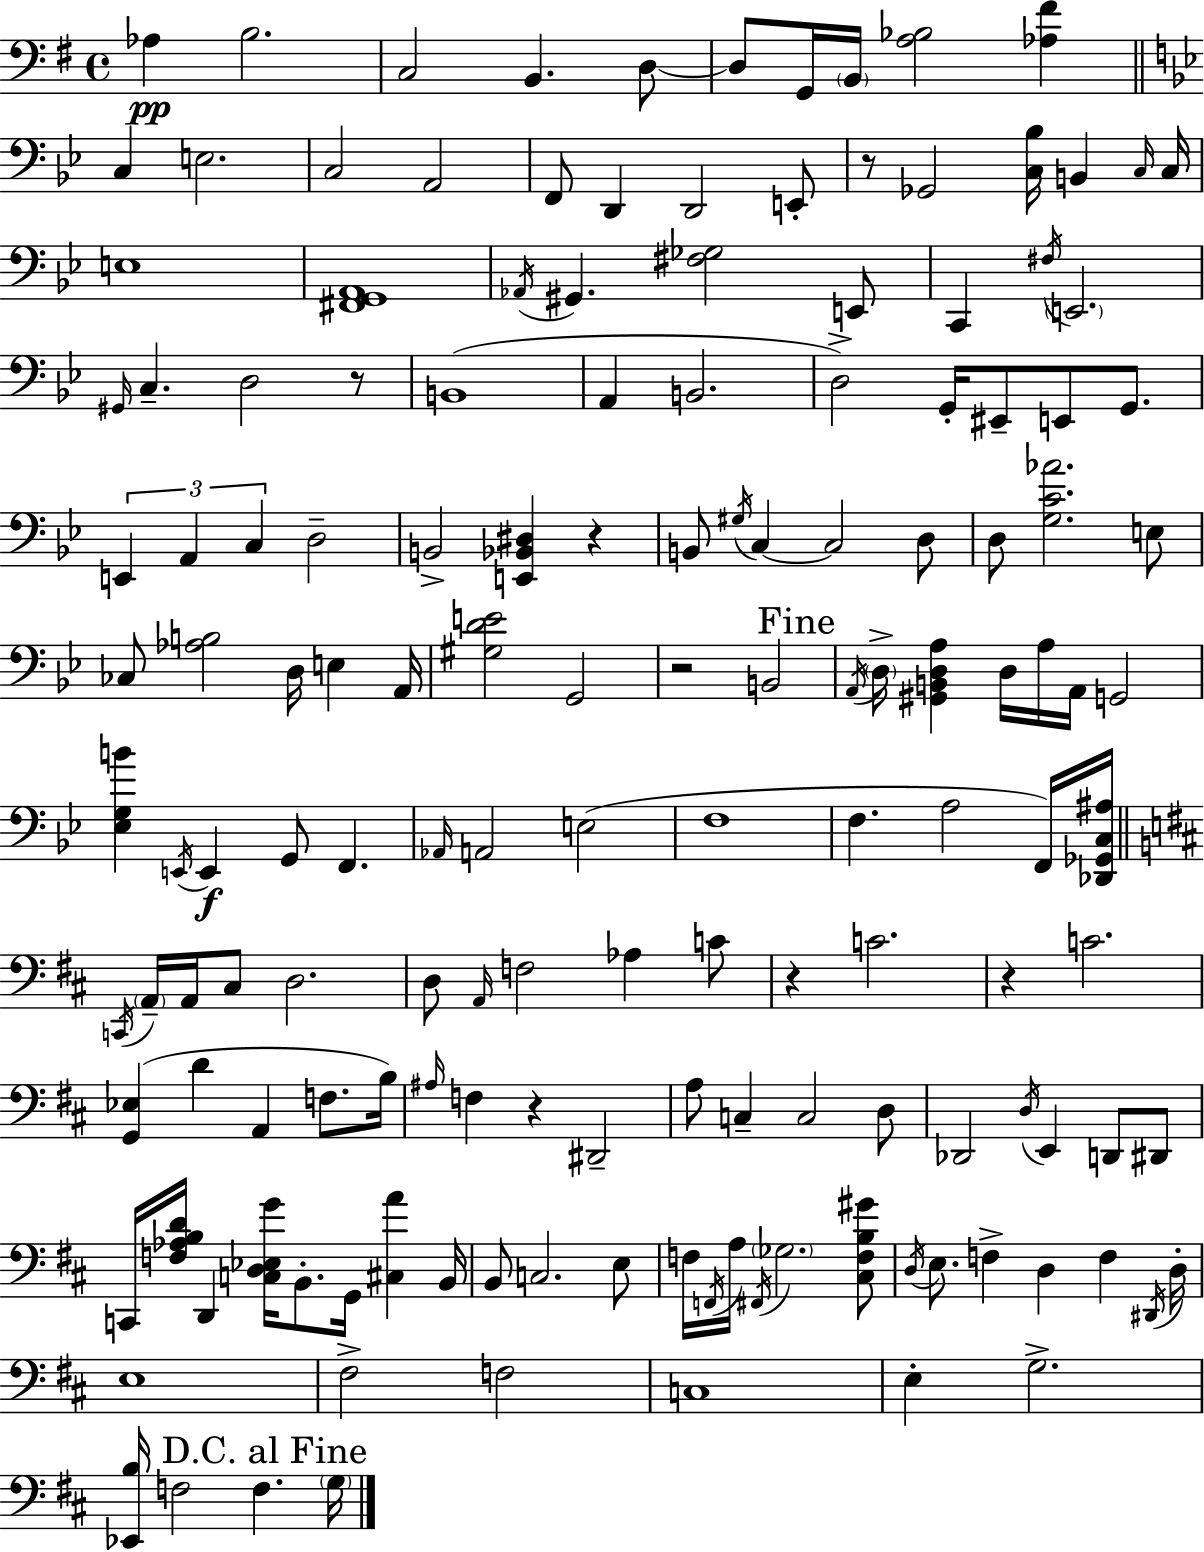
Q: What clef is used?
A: bass